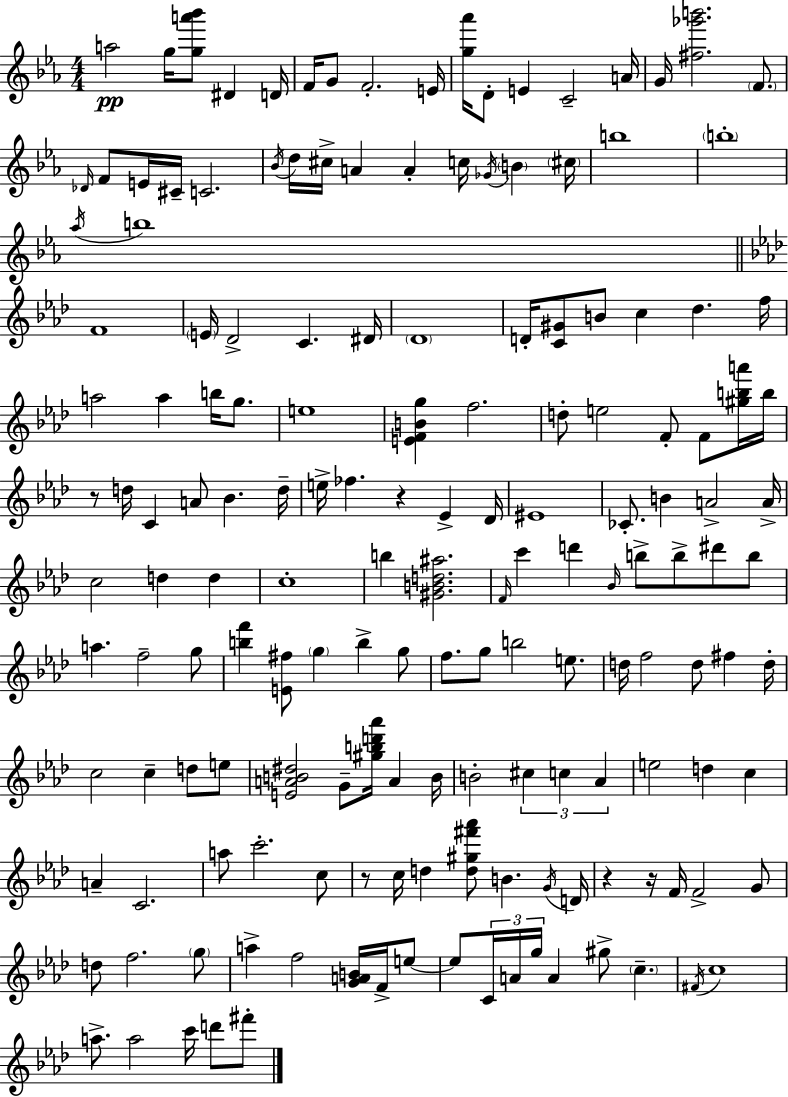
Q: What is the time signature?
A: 4/4